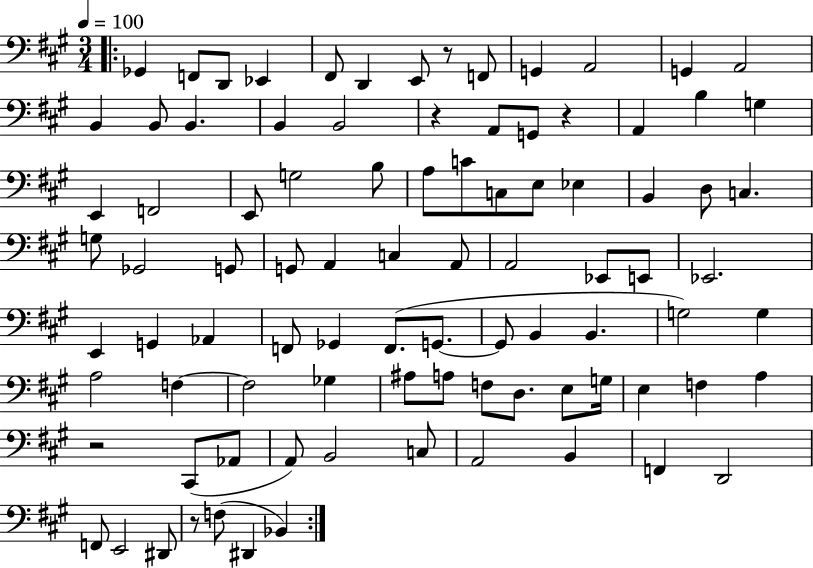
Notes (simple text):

Gb2/q F2/e D2/e Eb2/q F#2/e D2/q E2/e R/e F2/e G2/q A2/h G2/q A2/h B2/q B2/e B2/q. B2/q B2/h R/q A2/e G2/e R/q A2/q B3/q G3/q E2/q F2/h E2/e G3/h B3/e A3/e C4/e C3/e E3/e Eb3/q B2/q D3/e C3/q. G3/e Gb2/h G2/e G2/e A2/q C3/q A2/e A2/h Eb2/e E2/e Eb2/h. E2/q G2/q Ab2/q F2/e Gb2/q F2/e. G2/e. G2/e B2/q B2/q. G3/h G3/q A3/h F3/q F3/h Gb3/q A#3/e A3/e F3/e D3/e. E3/e G3/s E3/q F3/q A3/q R/h C#2/e Ab2/e A2/e B2/h C3/e A2/h B2/q F2/q D2/h F2/e E2/h D#2/e R/e F3/e D#2/q Bb2/q